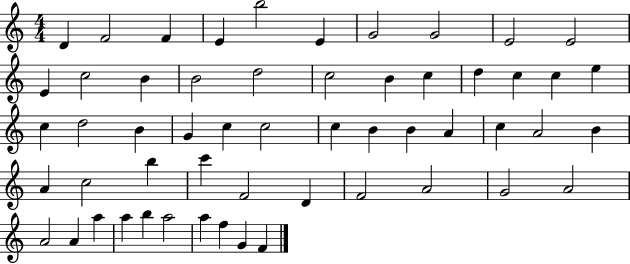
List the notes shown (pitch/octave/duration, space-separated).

D4/q F4/h F4/q E4/q B5/h E4/q G4/h G4/h E4/h E4/h E4/q C5/h B4/q B4/h D5/h C5/h B4/q C5/q D5/q C5/q C5/q E5/q C5/q D5/h B4/q G4/q C5/q C5/h C5/q B4/q B4/q A4/q C5/q A4/h B4/q A4/q C5/h B5/q C6/q F4/h D4/q F4/h A4/h G4/h A4/h A4/h A4/q A5/q A5/q B5/q A5/h A5/q F5/q G4/q F4/q